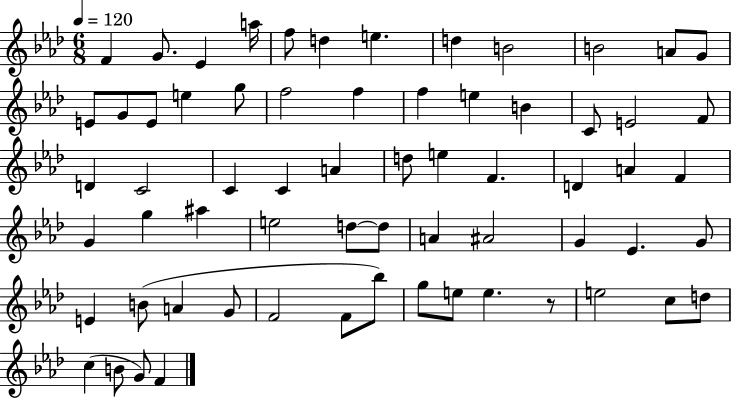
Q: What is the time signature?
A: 6/8